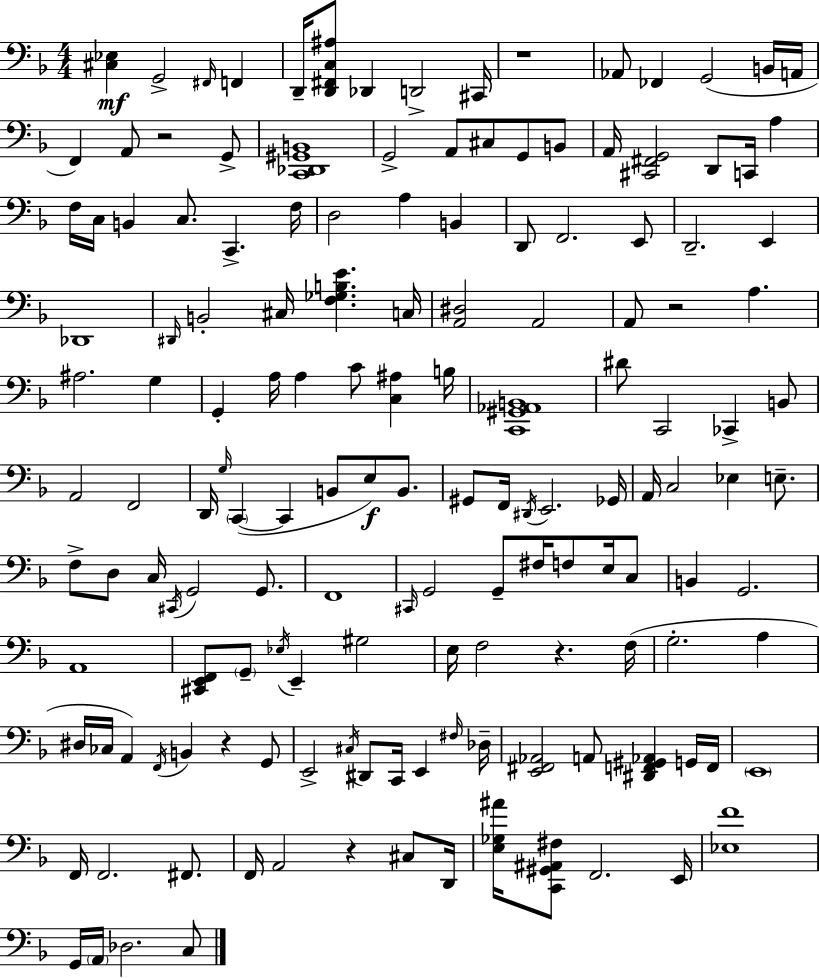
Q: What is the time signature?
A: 4/4